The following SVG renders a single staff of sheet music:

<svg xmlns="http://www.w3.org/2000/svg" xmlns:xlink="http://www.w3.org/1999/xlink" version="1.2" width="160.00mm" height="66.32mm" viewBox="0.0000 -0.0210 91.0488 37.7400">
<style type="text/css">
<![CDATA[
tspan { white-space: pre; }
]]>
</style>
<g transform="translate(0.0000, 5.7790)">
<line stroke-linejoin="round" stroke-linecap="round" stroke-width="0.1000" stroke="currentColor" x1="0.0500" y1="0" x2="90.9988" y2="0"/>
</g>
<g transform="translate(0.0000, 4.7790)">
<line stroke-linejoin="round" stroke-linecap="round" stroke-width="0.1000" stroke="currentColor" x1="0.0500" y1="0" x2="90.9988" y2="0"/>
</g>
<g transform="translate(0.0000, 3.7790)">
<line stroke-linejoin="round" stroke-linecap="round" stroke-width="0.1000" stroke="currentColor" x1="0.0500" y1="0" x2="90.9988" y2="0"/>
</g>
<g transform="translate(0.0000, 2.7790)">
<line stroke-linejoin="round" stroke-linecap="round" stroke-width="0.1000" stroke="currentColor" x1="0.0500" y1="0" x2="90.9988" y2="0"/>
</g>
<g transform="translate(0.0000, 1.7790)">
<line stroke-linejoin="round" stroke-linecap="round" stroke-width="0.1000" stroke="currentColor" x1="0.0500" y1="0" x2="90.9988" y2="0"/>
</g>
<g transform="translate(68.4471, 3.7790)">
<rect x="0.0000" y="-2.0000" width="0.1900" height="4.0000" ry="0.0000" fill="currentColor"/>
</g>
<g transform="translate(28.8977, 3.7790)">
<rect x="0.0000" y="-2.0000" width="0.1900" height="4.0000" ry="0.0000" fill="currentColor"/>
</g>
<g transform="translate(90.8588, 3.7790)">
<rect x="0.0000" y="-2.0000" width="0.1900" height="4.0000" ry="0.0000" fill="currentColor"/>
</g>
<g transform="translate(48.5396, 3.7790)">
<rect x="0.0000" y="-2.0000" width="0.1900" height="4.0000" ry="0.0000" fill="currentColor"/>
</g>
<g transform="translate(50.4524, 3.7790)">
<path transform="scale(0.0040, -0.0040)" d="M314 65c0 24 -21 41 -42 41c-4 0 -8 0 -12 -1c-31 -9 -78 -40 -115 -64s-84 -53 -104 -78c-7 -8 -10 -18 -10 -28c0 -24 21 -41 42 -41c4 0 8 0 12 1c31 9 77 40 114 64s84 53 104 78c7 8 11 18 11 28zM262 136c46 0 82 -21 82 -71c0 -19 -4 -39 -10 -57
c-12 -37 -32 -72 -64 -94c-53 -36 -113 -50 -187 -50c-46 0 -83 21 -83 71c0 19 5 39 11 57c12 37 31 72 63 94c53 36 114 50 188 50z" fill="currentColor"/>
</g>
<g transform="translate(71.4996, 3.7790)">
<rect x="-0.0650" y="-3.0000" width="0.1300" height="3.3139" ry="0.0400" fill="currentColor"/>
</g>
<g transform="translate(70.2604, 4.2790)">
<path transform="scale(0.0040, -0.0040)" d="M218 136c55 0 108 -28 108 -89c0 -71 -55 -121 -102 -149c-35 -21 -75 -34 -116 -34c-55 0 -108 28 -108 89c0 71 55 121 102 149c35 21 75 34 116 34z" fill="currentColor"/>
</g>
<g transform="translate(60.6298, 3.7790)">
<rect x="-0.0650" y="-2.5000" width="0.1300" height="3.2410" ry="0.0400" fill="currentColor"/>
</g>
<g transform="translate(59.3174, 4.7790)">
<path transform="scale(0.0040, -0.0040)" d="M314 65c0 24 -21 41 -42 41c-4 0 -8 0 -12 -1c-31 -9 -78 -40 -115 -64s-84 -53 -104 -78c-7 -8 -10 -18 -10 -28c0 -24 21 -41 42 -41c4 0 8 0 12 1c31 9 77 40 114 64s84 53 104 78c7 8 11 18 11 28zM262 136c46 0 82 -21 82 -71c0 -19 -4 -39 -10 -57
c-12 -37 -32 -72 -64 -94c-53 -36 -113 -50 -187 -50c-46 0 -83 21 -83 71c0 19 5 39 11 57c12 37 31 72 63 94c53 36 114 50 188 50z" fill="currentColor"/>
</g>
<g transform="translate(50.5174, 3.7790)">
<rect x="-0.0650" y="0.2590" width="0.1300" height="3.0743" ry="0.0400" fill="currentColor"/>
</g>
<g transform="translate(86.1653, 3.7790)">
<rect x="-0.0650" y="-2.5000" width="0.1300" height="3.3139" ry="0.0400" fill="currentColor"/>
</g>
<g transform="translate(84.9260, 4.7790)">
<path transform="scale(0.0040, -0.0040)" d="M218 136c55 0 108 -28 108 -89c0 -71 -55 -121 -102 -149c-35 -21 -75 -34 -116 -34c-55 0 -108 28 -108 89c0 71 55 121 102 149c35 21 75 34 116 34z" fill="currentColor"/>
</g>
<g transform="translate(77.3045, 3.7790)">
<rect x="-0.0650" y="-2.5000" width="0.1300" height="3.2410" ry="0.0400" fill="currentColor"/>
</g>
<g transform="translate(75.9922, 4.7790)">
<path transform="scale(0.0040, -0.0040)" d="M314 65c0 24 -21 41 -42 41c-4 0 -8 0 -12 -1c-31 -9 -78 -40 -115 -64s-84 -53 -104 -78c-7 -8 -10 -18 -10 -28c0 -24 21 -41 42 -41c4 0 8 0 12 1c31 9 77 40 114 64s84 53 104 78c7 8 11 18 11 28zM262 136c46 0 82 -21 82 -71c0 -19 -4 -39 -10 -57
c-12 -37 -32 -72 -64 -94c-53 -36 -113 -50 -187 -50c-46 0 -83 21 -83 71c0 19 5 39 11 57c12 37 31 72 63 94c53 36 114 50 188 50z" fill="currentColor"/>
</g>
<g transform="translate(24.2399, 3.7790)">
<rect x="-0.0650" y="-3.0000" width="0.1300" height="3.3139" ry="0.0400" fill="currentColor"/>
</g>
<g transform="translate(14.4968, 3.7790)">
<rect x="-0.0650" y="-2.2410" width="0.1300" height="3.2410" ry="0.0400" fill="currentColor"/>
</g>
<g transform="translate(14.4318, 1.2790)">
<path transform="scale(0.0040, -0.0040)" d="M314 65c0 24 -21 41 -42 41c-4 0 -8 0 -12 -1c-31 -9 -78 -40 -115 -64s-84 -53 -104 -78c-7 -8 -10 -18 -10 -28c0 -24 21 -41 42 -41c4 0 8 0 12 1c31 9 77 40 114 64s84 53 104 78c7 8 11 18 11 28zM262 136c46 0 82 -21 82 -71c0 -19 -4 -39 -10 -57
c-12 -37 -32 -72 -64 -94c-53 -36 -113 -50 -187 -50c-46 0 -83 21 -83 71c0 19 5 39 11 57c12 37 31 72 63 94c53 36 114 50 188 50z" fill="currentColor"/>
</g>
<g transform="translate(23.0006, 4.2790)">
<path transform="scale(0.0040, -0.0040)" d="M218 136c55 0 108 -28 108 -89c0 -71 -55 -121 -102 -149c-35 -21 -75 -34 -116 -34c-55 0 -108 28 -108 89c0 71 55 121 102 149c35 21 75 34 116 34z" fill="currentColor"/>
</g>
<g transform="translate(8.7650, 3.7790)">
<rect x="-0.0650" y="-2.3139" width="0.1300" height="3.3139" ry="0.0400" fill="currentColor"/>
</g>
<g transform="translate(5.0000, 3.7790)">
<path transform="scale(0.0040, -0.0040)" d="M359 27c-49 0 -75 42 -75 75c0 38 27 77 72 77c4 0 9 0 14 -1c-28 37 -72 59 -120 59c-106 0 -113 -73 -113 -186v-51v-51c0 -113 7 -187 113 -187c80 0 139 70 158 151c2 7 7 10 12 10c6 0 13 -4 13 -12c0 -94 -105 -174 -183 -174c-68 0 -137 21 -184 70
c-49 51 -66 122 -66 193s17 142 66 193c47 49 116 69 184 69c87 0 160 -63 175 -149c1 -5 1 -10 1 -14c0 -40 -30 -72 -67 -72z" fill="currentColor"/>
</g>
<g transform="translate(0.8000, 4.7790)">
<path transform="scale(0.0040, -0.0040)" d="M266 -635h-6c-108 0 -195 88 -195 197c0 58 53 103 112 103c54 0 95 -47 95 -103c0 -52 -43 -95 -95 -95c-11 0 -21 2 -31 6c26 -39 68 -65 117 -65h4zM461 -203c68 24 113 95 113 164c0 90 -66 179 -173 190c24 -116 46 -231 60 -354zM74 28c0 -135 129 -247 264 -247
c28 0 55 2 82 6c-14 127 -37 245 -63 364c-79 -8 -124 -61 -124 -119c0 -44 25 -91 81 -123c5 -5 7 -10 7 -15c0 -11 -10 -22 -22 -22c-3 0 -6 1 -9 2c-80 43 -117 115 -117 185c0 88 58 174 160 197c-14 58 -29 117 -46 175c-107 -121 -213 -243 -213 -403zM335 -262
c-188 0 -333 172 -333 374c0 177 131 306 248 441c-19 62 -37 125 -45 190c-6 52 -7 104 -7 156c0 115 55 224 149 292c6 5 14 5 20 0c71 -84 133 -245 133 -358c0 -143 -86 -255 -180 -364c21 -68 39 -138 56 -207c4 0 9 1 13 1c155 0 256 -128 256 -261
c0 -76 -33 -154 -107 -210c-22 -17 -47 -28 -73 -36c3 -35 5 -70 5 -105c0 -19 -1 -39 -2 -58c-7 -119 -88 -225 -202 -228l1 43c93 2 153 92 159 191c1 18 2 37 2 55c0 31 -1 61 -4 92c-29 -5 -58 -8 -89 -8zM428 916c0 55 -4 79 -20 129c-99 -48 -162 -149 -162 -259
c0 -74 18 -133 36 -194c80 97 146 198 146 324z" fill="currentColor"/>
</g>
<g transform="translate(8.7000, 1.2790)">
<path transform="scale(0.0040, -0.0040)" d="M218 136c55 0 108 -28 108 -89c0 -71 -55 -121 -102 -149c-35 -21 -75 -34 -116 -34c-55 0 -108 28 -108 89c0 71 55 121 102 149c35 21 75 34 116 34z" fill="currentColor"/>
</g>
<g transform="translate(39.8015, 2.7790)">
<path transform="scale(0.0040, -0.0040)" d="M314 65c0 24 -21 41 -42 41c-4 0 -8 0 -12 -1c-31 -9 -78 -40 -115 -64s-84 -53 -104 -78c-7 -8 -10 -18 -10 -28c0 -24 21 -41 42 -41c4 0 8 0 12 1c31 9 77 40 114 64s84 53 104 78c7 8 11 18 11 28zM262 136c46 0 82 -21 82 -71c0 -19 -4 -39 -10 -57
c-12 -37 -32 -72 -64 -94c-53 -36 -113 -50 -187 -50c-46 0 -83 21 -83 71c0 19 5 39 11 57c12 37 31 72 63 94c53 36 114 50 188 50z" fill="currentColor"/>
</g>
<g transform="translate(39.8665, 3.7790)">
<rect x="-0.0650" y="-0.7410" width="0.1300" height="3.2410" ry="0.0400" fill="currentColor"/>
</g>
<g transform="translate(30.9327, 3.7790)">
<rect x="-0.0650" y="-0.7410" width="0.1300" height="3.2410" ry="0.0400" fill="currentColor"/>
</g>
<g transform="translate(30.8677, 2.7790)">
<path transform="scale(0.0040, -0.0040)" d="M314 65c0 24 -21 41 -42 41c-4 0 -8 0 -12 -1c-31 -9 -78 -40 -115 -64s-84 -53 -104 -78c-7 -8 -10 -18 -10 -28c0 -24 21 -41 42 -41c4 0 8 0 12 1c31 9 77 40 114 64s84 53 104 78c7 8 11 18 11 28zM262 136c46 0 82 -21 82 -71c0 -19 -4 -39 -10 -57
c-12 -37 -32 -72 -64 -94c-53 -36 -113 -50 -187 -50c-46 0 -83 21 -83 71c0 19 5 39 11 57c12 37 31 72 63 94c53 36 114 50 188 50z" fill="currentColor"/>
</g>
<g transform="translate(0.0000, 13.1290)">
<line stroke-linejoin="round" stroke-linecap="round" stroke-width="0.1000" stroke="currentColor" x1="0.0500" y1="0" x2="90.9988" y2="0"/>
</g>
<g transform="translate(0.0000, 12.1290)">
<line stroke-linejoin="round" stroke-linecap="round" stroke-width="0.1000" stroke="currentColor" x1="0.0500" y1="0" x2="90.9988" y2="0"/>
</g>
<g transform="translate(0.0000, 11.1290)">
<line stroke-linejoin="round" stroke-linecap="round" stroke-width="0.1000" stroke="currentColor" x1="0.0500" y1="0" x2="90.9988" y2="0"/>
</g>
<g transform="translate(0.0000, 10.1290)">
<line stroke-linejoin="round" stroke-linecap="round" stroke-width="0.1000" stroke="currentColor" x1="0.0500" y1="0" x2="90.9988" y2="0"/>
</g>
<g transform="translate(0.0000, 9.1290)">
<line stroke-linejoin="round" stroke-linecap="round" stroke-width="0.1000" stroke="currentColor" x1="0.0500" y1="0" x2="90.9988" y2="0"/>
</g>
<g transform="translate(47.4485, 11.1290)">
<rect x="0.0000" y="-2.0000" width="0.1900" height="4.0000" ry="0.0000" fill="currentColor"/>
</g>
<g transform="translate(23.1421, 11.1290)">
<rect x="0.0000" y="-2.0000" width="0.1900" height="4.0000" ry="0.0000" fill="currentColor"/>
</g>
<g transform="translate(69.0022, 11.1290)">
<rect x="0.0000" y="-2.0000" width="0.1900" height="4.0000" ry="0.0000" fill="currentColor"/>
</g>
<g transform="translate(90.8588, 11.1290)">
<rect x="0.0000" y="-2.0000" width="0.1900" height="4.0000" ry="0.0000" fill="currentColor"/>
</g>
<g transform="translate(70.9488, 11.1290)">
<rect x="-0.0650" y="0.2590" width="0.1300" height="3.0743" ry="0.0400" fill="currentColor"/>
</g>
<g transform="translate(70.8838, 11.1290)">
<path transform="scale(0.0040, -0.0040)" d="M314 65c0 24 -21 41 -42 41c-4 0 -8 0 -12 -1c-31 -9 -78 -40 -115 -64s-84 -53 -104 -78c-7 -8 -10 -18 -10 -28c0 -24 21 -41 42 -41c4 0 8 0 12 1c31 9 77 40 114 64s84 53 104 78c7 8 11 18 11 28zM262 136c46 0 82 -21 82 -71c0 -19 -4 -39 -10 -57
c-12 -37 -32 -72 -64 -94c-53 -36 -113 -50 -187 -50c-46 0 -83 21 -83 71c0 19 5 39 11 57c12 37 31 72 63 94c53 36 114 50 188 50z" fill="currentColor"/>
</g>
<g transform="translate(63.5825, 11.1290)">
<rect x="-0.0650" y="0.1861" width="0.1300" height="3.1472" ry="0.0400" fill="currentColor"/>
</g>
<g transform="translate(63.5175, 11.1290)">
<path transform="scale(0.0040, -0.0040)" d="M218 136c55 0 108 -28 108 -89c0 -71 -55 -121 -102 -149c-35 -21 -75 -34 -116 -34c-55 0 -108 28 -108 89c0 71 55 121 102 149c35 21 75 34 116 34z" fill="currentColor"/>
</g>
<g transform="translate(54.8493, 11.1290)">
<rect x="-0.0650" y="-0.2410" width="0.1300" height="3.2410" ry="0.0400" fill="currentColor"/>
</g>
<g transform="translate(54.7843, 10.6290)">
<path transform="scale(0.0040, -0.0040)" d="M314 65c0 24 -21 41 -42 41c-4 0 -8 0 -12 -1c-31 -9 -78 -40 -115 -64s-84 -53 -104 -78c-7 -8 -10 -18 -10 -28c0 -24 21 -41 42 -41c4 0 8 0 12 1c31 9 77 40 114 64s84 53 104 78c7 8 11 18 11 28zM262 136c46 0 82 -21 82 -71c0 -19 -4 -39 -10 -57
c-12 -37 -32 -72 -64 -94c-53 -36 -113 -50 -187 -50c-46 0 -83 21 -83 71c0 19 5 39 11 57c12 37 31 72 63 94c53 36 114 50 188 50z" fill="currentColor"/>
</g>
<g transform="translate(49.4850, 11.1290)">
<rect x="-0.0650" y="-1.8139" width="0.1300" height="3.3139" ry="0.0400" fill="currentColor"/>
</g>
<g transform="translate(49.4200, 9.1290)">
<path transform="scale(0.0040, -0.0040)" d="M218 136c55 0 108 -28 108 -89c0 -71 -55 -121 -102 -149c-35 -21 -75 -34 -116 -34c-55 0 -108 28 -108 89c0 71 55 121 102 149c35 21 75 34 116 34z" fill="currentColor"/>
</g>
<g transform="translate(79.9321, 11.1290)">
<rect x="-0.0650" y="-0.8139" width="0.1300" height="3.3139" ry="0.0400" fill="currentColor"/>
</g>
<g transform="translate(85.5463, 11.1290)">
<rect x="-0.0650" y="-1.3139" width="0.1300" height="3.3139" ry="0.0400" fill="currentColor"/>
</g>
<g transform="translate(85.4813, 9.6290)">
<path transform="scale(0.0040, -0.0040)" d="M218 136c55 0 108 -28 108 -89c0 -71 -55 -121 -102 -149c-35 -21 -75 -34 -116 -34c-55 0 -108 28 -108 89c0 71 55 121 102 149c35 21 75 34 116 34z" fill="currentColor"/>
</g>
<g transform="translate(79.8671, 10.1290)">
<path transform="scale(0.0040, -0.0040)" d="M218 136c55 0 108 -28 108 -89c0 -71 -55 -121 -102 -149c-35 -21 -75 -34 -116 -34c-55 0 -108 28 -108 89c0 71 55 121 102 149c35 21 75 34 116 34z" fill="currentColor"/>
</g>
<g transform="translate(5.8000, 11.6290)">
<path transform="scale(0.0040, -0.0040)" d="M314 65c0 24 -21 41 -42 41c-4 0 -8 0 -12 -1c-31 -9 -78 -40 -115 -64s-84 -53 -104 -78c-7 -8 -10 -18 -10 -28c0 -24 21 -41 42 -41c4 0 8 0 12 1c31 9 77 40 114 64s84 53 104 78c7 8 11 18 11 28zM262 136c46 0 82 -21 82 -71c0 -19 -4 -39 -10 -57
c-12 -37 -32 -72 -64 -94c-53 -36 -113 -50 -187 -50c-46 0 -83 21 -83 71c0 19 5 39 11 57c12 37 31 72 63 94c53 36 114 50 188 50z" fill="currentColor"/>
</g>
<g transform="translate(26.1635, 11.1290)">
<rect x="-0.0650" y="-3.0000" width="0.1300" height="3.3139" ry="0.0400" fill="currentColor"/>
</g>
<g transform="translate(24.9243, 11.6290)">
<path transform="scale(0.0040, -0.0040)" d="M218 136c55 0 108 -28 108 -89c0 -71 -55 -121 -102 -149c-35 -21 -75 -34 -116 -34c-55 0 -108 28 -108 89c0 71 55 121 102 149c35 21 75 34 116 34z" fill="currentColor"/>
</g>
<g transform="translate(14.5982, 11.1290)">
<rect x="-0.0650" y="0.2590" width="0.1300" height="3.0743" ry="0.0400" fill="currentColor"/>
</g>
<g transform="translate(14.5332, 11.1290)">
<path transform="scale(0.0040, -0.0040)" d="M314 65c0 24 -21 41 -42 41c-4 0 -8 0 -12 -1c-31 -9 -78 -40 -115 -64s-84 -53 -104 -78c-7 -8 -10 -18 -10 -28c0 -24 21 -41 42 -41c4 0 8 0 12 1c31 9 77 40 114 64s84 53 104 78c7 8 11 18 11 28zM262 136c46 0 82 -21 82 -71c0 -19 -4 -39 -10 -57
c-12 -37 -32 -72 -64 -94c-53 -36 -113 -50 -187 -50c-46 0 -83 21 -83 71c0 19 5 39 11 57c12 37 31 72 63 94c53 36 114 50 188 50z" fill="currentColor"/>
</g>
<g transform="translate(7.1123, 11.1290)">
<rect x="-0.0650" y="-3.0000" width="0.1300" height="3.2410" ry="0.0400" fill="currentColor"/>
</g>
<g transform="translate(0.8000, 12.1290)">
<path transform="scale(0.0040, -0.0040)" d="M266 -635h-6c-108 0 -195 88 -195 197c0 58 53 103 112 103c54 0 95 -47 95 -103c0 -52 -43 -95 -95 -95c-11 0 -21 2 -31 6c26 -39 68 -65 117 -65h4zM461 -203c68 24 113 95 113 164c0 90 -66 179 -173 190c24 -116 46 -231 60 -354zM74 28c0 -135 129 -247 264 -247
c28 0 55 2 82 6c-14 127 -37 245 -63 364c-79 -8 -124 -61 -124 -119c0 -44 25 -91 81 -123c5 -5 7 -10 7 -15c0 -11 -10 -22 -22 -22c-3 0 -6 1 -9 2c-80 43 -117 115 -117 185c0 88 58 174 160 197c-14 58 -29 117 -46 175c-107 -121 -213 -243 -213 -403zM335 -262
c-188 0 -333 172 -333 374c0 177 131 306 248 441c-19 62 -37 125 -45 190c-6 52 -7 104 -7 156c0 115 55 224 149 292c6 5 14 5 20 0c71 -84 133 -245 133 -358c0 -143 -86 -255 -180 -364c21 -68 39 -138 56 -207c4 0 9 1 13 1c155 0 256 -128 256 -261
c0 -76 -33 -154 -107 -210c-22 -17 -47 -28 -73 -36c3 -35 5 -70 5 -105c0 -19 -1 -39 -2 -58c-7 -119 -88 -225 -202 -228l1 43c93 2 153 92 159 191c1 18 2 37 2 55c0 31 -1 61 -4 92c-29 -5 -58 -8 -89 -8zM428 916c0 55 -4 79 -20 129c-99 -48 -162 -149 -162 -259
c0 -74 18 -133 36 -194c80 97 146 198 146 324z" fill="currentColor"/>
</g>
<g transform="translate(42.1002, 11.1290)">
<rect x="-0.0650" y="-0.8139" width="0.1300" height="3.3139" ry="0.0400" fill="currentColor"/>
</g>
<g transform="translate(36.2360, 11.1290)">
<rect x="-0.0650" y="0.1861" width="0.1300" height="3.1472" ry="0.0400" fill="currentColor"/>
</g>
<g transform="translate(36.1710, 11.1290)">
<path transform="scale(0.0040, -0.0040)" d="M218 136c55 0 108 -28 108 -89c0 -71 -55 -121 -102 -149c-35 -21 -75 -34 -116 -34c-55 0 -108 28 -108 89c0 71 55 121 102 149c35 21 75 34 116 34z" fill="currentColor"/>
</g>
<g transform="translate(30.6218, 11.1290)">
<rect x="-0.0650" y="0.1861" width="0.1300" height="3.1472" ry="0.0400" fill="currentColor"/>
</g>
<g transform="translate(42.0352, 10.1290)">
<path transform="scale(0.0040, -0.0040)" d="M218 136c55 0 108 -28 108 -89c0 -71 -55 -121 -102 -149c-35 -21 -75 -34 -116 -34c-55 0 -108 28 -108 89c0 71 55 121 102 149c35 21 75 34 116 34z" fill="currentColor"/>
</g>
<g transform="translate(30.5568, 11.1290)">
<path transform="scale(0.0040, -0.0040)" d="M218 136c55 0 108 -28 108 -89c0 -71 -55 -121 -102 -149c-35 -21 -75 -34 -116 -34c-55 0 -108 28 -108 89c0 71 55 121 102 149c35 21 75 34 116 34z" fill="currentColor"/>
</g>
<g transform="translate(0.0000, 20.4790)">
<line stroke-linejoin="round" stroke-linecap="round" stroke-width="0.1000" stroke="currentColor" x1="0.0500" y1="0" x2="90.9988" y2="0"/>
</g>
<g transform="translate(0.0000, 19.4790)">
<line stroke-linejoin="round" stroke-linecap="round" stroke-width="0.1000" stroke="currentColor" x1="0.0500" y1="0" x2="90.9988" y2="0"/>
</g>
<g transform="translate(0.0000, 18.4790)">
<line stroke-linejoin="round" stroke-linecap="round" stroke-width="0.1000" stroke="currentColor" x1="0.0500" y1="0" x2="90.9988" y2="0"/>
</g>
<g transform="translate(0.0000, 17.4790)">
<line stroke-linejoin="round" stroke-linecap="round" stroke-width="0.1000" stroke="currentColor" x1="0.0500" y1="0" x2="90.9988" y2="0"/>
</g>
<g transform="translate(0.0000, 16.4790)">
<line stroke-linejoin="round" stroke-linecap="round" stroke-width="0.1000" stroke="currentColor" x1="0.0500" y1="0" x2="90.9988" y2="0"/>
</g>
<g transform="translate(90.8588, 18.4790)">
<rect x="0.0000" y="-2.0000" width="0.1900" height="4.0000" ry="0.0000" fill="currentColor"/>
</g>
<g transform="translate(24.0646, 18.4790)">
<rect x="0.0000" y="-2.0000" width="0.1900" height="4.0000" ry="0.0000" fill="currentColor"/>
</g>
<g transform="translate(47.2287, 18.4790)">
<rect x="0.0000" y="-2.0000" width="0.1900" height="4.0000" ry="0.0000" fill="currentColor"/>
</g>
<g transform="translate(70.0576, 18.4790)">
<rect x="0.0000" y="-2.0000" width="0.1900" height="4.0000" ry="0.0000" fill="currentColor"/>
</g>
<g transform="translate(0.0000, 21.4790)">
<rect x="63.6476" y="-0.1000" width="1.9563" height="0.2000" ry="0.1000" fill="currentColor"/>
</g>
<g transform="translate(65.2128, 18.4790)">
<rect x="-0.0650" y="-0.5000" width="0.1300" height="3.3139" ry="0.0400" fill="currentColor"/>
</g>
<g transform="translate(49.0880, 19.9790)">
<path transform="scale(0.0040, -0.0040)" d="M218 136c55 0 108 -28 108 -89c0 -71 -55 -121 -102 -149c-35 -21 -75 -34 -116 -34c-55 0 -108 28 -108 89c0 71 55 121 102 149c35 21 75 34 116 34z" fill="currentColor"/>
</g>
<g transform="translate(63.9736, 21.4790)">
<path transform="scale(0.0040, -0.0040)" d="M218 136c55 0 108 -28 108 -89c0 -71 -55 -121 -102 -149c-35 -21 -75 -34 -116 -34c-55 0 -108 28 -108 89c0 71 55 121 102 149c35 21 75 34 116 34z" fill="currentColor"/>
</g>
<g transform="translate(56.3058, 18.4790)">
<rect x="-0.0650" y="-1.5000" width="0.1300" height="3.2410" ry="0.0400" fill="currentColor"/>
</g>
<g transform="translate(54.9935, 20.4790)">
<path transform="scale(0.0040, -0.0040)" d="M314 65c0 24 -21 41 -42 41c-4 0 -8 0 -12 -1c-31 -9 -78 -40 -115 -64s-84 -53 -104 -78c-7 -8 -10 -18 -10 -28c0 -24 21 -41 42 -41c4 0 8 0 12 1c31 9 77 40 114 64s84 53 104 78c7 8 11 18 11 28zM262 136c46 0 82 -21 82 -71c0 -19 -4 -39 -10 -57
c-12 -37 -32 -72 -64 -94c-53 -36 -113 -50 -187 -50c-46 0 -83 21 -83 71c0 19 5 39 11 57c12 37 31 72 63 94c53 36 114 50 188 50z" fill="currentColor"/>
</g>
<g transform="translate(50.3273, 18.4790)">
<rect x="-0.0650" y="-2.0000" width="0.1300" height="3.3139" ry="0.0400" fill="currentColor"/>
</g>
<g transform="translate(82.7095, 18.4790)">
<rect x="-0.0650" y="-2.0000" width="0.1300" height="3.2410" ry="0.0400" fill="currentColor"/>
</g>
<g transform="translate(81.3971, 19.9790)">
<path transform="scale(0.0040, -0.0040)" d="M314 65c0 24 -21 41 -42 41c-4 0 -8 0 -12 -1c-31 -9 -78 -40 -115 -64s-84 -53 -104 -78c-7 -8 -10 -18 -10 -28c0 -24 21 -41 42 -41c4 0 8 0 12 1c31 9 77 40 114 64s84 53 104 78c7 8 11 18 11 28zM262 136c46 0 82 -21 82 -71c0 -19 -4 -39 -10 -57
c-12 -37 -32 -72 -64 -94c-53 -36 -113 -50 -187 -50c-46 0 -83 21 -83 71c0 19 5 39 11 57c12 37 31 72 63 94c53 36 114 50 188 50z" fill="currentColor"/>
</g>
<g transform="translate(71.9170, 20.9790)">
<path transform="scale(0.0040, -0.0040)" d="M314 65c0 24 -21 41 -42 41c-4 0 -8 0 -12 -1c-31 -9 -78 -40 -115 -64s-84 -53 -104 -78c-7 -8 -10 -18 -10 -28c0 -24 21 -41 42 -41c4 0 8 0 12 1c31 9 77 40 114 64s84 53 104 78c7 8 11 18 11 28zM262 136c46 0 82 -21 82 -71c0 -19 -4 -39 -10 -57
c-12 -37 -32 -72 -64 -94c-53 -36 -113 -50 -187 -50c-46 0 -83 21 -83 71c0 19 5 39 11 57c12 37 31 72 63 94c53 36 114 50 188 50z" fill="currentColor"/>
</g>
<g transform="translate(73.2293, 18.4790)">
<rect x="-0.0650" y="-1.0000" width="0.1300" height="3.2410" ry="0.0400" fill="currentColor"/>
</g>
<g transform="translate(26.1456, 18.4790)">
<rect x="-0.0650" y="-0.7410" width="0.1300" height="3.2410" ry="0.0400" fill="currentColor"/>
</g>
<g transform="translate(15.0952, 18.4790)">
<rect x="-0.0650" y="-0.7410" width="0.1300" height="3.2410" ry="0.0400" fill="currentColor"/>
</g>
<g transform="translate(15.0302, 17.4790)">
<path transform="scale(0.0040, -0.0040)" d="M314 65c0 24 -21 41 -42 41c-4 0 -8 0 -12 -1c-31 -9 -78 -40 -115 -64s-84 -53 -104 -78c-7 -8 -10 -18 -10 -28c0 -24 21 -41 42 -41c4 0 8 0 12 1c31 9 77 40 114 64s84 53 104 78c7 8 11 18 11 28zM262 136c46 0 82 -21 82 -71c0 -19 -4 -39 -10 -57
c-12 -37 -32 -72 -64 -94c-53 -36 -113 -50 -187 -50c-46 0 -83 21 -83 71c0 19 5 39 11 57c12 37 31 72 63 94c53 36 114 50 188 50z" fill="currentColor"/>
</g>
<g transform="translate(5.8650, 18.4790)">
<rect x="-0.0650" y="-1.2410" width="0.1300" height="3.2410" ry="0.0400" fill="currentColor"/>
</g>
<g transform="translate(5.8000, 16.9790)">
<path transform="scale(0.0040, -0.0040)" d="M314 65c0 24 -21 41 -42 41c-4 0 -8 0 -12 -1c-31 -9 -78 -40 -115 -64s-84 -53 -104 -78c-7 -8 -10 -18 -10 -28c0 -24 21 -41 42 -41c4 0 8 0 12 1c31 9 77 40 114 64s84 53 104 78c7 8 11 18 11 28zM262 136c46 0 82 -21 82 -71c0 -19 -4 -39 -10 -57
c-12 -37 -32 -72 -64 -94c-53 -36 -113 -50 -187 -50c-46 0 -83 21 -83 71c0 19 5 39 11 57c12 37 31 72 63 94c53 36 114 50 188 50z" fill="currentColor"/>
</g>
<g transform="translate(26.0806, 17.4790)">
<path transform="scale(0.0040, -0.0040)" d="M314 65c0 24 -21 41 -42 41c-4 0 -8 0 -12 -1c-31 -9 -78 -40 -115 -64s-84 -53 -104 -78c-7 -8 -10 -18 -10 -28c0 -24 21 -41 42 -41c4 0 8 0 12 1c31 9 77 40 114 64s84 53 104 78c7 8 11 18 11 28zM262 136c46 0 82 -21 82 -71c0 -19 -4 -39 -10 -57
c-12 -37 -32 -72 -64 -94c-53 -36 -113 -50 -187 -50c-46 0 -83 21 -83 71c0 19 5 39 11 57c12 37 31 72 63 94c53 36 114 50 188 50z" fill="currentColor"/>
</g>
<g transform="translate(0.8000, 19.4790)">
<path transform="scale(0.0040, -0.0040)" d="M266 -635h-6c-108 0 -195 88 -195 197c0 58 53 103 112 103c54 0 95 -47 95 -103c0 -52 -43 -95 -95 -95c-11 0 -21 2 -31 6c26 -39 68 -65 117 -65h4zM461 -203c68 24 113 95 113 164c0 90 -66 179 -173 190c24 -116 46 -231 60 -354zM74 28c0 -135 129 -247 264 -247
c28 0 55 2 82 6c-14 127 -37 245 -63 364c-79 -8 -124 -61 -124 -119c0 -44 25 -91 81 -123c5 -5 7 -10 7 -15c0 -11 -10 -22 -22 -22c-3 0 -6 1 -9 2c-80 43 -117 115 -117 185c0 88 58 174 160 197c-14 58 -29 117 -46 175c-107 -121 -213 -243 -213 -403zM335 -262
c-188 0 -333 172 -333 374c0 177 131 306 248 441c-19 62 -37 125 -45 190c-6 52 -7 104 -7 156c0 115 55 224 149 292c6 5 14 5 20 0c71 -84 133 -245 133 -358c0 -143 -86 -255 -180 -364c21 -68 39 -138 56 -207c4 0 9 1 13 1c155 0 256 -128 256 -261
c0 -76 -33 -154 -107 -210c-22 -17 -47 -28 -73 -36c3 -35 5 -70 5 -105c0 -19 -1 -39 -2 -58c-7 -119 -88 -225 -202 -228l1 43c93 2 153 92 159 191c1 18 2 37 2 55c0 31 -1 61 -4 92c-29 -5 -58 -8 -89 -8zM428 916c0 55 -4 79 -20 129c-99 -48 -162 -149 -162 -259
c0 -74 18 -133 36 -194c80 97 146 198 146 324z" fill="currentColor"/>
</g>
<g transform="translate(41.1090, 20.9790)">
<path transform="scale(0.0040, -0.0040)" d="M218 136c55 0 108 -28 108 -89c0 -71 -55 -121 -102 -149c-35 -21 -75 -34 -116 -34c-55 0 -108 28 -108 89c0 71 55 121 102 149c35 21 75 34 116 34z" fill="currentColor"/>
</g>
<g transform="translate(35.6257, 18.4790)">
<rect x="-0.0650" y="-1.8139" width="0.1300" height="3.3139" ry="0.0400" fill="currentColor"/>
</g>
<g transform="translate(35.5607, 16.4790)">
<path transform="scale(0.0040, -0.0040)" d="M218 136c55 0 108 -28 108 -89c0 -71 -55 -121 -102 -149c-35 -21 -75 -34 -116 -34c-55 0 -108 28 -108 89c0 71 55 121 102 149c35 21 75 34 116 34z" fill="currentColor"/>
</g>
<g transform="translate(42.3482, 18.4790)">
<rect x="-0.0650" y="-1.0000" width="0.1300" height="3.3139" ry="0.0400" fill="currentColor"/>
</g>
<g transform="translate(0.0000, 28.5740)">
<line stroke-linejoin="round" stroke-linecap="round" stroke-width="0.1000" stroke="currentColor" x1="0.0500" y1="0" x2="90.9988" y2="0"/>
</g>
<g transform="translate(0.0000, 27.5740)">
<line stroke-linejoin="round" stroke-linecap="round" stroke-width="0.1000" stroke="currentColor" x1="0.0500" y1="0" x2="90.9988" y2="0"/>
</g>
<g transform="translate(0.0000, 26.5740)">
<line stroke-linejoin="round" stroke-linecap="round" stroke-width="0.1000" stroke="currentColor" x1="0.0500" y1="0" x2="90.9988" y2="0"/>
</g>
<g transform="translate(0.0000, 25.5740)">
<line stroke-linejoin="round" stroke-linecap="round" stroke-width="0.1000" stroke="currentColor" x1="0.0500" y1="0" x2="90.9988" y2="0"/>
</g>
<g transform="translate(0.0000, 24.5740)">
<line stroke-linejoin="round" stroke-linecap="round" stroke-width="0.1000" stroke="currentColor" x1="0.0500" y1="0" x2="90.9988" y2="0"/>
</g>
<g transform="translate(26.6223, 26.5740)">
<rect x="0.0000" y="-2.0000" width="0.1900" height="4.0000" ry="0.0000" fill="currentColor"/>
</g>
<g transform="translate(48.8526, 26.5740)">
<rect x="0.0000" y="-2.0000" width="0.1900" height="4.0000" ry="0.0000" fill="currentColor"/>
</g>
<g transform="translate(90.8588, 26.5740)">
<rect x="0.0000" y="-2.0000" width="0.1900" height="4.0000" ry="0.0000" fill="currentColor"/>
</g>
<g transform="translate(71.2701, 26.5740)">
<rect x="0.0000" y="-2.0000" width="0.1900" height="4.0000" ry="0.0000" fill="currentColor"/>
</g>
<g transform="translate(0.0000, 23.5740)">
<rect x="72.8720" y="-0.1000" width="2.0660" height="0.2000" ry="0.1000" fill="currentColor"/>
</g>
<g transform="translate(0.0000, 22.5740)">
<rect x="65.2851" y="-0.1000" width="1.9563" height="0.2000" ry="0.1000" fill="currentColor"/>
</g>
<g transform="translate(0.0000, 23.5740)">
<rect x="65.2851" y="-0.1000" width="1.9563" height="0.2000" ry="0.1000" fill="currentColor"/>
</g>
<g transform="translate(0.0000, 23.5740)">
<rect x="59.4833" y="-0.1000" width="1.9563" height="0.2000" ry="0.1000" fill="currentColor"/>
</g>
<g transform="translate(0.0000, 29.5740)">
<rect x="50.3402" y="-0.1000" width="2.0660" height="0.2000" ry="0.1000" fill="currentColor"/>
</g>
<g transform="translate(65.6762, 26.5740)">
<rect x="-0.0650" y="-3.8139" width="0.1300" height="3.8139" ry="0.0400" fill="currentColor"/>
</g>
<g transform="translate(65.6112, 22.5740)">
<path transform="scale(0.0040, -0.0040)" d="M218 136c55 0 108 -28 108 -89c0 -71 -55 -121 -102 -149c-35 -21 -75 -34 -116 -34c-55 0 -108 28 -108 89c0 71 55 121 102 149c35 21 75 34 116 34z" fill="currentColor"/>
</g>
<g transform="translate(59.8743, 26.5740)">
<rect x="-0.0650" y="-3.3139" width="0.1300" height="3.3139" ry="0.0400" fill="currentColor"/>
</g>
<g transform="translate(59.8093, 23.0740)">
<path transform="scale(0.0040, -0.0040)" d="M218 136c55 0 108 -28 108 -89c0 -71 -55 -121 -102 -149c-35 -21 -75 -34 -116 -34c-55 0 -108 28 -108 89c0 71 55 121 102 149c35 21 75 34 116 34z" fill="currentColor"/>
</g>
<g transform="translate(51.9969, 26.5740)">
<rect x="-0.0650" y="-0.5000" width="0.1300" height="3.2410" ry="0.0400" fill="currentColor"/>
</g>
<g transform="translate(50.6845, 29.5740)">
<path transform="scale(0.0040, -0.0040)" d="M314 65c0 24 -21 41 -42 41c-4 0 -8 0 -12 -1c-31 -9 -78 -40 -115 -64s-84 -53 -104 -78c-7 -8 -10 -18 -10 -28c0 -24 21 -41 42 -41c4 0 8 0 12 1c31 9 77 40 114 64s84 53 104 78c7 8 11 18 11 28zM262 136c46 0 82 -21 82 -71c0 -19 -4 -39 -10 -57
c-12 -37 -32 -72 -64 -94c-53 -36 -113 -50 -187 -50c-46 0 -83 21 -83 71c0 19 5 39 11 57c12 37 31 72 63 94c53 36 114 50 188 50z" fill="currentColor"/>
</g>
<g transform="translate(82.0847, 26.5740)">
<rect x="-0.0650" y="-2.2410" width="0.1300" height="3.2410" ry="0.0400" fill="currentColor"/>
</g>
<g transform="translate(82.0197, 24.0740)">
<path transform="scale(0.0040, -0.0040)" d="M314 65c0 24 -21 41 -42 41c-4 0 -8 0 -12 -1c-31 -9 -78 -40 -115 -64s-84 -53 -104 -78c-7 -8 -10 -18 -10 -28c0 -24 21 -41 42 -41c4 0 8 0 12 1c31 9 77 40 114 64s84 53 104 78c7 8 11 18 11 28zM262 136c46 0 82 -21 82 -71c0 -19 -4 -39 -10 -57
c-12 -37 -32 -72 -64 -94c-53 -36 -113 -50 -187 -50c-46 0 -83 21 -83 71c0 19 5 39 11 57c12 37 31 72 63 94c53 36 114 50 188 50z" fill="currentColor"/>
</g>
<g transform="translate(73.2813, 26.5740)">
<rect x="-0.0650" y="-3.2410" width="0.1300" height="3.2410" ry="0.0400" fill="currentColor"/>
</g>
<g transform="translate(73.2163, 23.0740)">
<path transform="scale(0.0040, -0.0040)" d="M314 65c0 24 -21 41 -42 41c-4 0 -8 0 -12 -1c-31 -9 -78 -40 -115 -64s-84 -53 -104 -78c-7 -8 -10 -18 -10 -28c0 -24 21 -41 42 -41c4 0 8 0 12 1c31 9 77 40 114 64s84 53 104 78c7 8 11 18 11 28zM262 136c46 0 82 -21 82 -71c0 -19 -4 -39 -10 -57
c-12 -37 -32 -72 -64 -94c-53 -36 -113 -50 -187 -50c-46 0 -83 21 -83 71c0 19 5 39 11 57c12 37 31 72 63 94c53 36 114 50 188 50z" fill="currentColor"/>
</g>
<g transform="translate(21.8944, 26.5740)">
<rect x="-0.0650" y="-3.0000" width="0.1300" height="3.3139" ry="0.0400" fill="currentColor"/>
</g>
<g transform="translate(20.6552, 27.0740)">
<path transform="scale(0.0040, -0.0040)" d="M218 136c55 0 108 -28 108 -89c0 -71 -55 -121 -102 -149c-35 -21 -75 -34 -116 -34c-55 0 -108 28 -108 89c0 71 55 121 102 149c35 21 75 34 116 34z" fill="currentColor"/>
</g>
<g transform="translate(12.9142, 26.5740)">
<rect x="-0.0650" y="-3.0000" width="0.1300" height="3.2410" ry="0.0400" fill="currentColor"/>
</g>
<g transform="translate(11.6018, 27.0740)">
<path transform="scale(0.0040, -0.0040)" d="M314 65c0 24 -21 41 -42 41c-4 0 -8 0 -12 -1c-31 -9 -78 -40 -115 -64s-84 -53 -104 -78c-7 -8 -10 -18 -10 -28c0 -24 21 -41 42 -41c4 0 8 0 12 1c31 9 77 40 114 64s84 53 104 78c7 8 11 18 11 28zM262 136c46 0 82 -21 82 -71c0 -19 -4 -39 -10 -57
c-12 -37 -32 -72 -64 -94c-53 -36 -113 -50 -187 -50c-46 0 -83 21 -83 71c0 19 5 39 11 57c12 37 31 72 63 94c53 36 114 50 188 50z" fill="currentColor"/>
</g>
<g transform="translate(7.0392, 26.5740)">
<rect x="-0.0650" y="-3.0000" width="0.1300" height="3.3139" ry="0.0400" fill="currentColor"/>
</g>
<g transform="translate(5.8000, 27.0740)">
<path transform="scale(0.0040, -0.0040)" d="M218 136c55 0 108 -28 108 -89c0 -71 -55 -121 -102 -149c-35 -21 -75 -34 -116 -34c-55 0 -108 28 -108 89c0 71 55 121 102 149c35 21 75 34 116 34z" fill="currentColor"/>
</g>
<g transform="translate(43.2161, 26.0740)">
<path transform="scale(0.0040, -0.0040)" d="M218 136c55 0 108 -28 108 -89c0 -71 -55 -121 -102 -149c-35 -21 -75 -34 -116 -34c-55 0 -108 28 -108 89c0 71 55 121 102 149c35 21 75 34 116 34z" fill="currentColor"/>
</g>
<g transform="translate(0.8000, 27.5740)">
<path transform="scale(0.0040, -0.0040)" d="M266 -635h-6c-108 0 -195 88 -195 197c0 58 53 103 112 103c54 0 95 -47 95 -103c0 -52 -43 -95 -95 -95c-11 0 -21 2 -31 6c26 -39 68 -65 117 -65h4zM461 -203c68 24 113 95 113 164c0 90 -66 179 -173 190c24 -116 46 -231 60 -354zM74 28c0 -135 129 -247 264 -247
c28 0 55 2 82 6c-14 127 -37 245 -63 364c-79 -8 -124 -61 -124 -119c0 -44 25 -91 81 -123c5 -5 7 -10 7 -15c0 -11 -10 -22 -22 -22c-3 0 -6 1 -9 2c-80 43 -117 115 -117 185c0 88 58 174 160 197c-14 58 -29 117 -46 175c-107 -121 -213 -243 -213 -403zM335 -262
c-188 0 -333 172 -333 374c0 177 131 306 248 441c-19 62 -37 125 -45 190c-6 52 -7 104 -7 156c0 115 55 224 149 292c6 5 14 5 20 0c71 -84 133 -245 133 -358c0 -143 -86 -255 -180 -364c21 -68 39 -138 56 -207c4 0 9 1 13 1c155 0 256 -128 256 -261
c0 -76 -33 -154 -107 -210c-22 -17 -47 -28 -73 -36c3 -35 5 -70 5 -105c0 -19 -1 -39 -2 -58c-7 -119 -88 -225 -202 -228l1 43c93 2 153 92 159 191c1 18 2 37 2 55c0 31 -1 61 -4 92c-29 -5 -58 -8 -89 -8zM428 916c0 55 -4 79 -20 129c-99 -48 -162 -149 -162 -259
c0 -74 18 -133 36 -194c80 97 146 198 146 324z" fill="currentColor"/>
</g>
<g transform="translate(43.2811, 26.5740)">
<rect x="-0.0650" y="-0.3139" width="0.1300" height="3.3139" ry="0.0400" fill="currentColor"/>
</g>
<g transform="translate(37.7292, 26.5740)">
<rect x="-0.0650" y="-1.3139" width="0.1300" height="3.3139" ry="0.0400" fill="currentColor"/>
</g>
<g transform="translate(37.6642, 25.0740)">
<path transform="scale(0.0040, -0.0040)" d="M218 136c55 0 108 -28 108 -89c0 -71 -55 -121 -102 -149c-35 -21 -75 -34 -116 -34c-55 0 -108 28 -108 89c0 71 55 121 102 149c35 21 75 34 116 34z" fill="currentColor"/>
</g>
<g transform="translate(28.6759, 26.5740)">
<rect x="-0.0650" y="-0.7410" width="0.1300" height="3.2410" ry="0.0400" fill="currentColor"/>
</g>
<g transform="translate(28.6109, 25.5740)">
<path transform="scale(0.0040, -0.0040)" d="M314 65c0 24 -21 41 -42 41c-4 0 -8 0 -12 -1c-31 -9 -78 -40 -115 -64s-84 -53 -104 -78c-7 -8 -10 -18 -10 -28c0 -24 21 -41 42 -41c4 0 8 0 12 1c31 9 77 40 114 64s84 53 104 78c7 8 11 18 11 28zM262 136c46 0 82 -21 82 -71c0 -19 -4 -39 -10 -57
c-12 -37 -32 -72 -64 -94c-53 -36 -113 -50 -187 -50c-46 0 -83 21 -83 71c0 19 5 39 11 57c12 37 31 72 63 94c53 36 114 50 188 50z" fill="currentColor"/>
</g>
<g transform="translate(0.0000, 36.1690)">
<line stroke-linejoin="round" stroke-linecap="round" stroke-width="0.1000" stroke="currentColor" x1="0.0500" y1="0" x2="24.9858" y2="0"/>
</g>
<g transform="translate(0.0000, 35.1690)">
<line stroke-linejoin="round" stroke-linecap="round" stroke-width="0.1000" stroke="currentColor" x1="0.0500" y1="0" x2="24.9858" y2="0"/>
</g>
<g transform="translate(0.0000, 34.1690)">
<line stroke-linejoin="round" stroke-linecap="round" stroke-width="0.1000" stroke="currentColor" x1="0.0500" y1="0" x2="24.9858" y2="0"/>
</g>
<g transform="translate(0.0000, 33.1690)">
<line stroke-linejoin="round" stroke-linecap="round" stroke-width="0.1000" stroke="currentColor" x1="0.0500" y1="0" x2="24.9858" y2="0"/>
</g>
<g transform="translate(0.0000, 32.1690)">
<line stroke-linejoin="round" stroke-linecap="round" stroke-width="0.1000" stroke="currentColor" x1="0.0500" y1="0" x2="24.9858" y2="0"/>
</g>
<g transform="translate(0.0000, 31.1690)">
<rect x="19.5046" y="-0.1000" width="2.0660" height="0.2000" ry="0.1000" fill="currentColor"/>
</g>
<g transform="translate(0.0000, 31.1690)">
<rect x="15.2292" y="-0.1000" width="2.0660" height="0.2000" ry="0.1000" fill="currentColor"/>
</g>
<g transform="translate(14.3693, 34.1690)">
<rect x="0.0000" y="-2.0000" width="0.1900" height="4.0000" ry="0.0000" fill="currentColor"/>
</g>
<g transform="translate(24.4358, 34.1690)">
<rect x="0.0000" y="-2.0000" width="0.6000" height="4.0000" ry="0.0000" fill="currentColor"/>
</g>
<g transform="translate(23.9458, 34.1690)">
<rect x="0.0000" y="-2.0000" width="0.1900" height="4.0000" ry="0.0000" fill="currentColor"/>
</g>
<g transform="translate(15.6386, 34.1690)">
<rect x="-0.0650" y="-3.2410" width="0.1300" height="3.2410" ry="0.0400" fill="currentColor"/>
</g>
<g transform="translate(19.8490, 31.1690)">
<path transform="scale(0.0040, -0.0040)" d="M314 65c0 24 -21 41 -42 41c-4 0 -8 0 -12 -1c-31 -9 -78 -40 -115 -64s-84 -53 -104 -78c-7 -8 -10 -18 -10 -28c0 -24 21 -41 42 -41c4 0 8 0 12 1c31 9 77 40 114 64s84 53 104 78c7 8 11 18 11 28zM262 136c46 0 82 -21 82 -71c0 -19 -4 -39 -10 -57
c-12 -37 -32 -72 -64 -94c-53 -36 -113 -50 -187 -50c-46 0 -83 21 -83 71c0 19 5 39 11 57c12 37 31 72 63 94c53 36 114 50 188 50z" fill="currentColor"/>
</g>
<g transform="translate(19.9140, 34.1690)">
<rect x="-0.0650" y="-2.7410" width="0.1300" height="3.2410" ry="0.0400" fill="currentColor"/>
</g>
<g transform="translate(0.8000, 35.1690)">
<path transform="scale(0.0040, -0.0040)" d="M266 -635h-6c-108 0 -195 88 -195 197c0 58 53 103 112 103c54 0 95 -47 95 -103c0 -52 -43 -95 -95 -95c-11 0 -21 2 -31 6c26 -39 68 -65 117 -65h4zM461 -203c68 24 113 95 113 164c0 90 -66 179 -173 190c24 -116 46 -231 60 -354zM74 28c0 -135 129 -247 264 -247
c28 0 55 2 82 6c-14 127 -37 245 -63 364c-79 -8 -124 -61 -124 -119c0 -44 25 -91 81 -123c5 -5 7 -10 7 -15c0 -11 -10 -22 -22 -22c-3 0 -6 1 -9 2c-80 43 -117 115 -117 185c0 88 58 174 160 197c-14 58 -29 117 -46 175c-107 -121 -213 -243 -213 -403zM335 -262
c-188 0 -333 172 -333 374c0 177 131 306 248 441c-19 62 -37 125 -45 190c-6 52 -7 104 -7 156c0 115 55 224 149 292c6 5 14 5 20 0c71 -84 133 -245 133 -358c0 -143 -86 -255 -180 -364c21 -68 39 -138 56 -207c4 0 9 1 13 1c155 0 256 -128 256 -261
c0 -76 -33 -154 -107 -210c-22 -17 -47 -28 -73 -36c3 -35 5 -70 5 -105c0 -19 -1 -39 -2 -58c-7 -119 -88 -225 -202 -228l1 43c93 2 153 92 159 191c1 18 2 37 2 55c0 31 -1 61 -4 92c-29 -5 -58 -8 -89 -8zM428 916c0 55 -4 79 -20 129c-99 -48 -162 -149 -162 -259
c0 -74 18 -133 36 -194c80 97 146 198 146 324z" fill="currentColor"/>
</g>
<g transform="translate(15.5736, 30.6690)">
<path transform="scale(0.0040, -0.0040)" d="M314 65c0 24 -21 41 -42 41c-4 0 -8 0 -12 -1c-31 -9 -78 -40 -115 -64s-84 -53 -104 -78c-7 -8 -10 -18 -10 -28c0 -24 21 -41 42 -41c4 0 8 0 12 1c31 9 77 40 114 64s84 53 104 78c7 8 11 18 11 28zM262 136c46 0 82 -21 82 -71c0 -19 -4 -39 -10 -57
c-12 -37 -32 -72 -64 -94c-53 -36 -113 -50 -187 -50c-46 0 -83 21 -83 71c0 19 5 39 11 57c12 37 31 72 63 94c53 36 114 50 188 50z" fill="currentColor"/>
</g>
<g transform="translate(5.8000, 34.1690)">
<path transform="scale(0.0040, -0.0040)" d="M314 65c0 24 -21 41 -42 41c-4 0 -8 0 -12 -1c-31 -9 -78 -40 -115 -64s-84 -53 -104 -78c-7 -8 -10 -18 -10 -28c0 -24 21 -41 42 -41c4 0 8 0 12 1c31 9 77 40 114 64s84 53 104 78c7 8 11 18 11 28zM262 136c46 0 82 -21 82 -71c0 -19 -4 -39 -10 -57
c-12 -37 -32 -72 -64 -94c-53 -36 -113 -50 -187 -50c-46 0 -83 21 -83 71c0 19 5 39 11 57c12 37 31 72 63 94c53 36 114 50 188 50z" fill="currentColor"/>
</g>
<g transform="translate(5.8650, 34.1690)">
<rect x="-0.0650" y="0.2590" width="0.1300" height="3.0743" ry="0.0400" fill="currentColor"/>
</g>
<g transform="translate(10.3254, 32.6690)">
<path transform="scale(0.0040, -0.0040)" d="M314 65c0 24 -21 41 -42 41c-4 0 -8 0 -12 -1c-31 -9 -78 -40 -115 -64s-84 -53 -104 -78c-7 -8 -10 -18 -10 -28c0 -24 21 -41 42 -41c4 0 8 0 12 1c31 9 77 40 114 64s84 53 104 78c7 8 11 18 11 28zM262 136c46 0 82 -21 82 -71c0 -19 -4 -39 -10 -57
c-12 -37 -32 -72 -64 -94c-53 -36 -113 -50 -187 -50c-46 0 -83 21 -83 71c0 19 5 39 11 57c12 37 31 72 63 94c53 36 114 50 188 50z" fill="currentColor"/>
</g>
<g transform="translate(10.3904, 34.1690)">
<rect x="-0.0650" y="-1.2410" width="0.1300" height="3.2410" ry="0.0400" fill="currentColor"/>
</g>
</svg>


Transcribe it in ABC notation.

X:1
T:
M:C
L:1/8
K:C
g2 g4 A2 | d4 d4 | B4 G4 | A2 G4 G2 |
A4 B4 | A2 B2 B2 d2 | f2 c4 B2 | B4 d2 e2 |
e4 d4 | d4 f2 D2 | F2 E4 C2 | D4 F4 |
A2 A4 A2 | d4 e2 c2 | C4 b2 c'2 | b4 g4 |
B4 e4 | b4 a4 |]